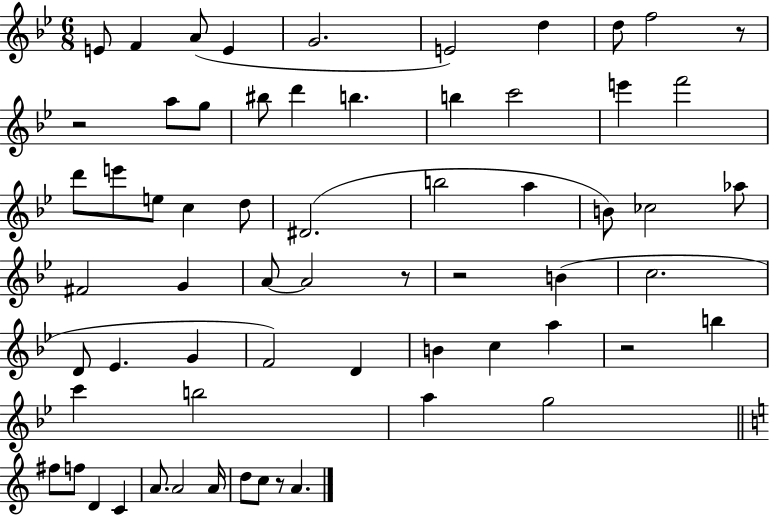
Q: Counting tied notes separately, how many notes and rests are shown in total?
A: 64